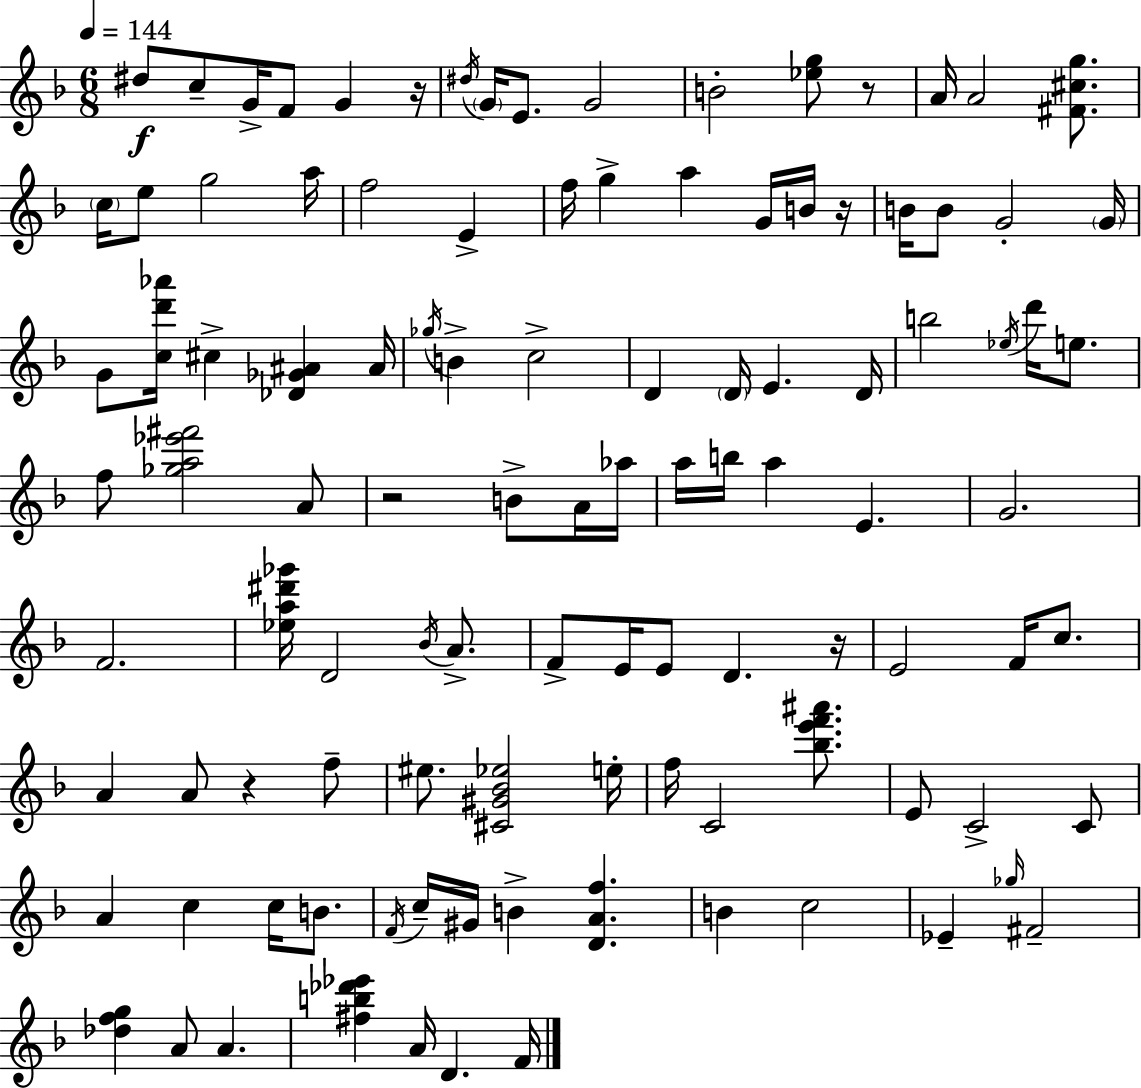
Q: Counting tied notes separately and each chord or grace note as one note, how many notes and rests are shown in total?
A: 107